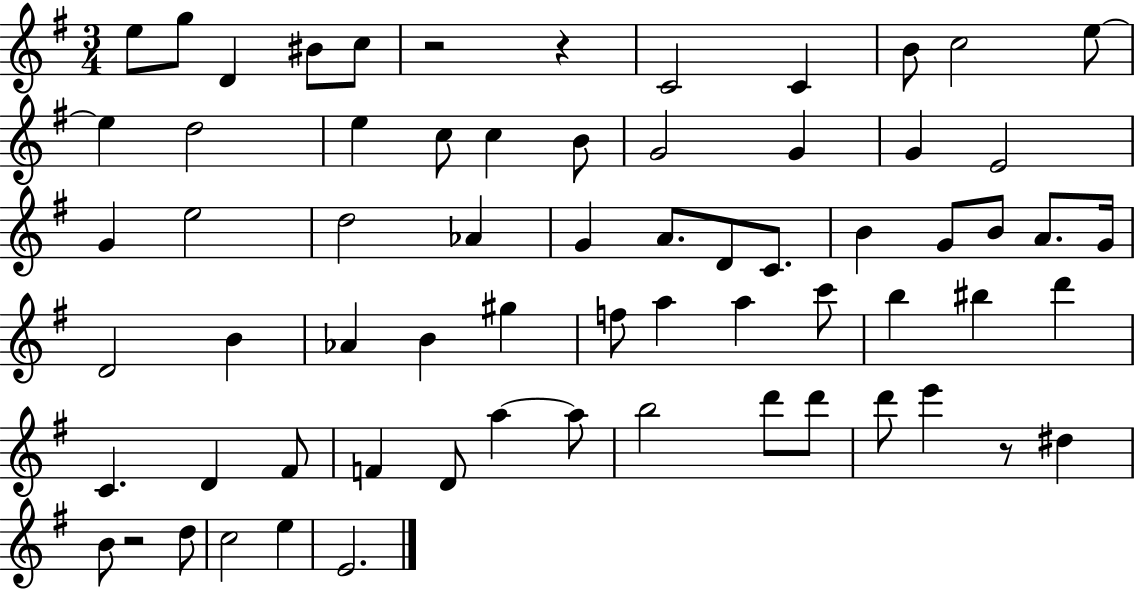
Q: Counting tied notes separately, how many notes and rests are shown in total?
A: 67